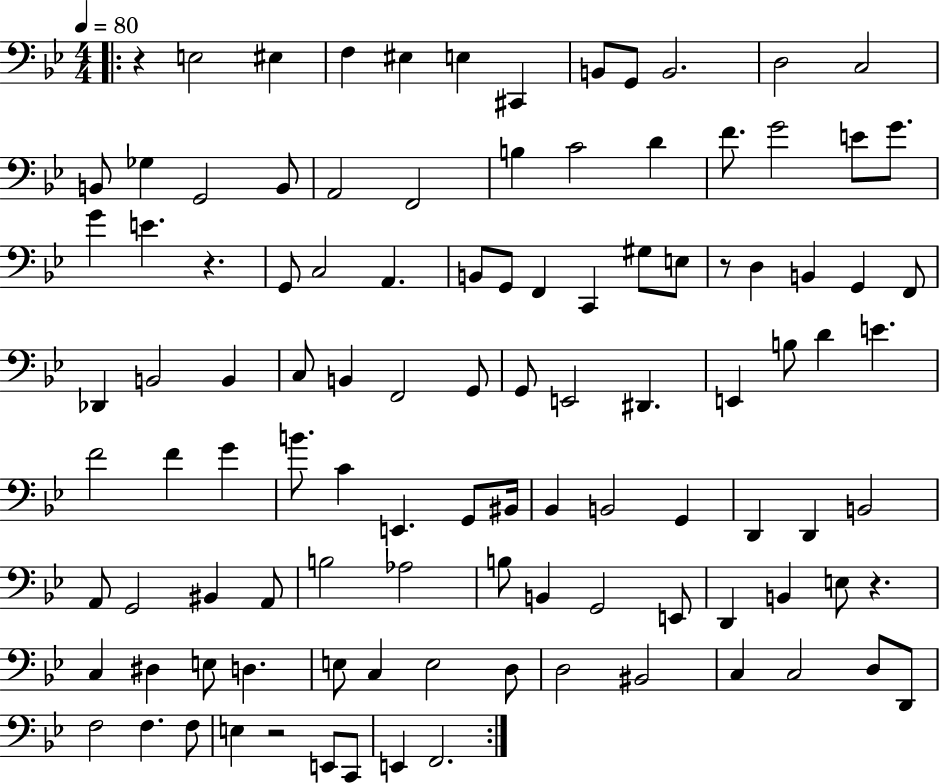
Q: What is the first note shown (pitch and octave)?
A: E3